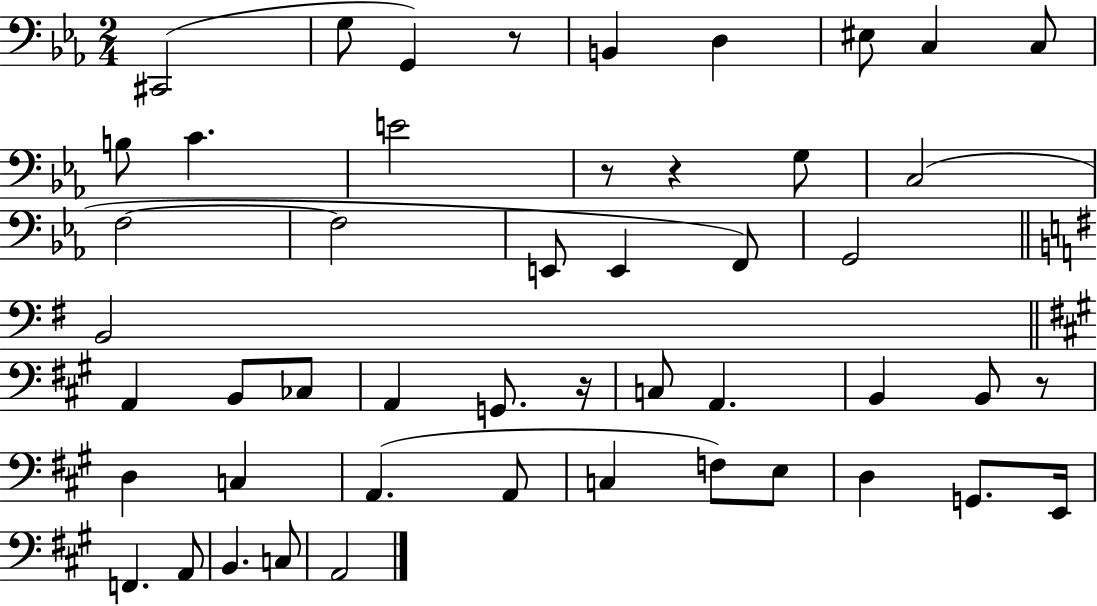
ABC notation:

X:1
T:
M:2/4
L:1/8
K:Eb clef=bass
(^C,,4 | G, G,,2) z | =B,,2 D,2 | ^E, C,2 C, |
=B, C3 | =E4 | z z2 G, | (C,4 |
F,4- | F,4 | =E,, =E,,2 F,,) | G,,4 ||
K:G clef=bass
B,,4 ||
K:A clef=bass
A,,2 B,, _C, | A,,2 =G,,3/2 z/2 | =C, A,,3 | B,,2 B,, z |
D,2 =C,2 | (A,,3 A,, | =C,2 =F,) E, | D,2 =G,,3/2 E,,/2 |
=F,,3 A,, | B,,3 =C, | A,,4 |]